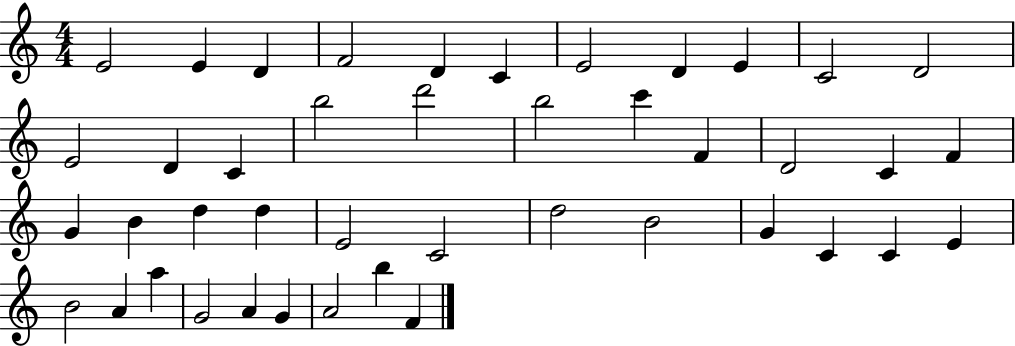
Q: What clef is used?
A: treble